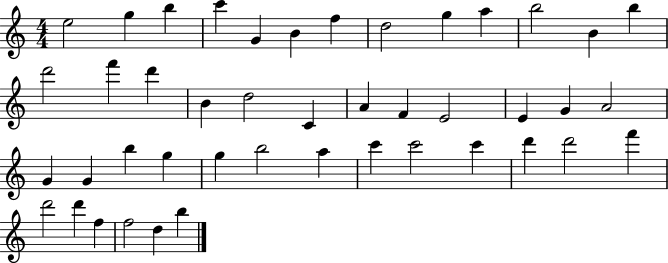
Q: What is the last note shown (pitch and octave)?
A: B5